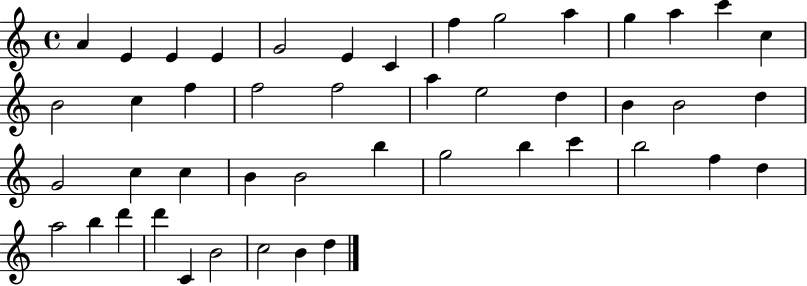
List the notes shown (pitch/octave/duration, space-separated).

A4/q E4/q E4/q E4/q G4/h E4/q C4/q F5/q G5/h A5/q G5/q A5/q C6/q C5/q B4/h C5/q F5/q F5/h F5/h A5/q E5/h D5/q B4/q B4/h D5/q G4/h C5/q C5/q B4/q B4/h B5/q G5/h B5/q C6/q B5/h F5/q D5/q A5/h B5/q D6/q D6/q C4/q B4/h C5/h B4/q D5/q